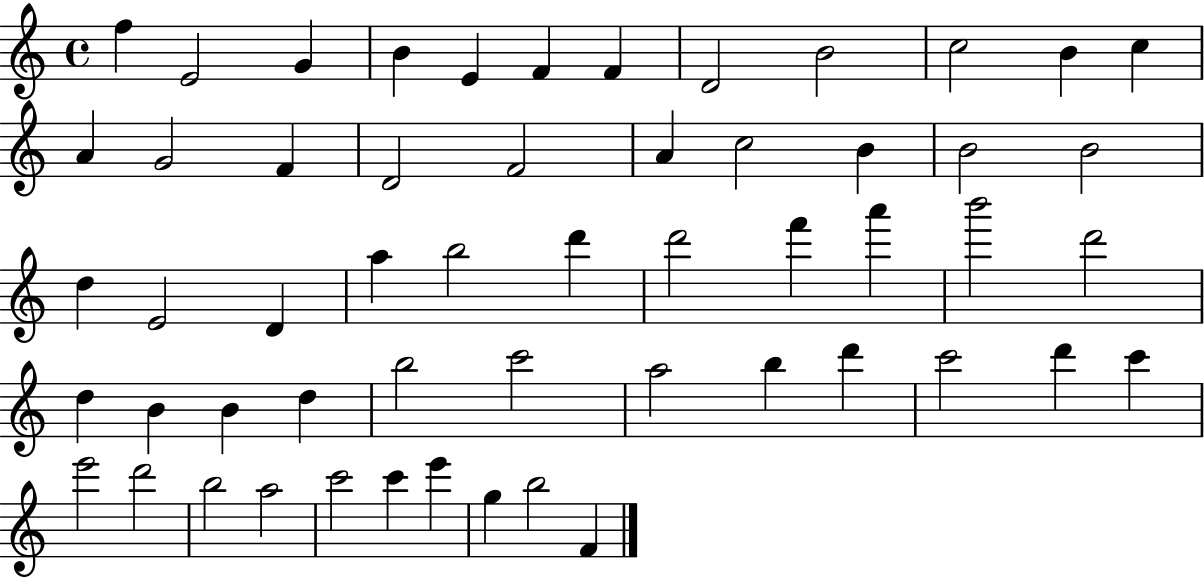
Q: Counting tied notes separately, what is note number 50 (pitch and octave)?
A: C6